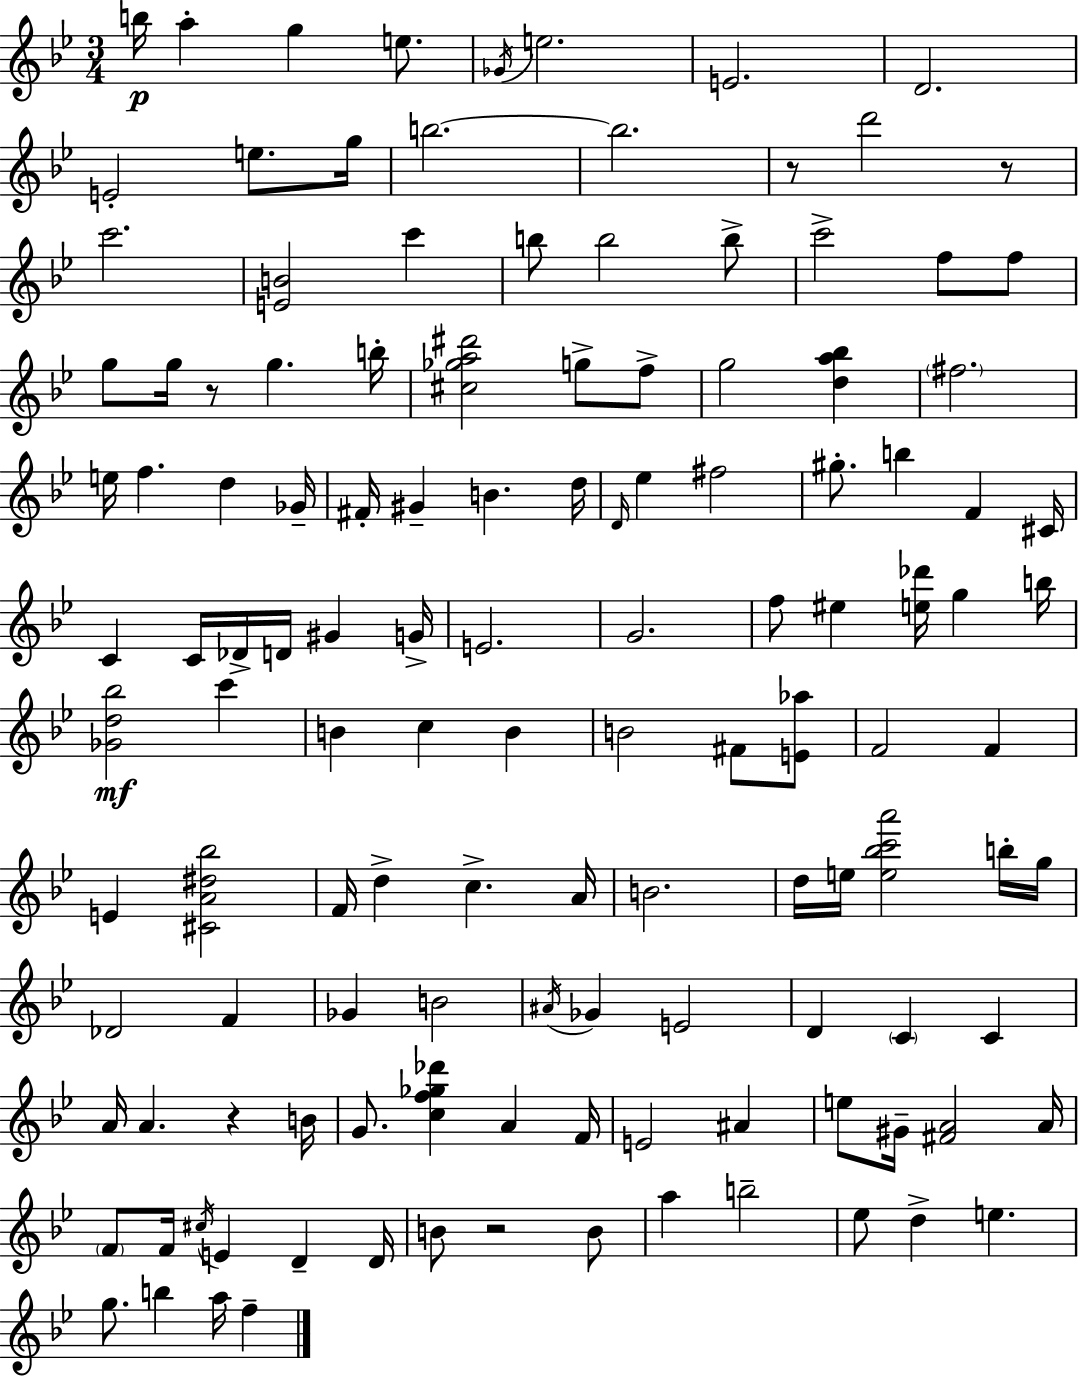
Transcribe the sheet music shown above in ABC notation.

X:1
T:
M:3/4
L:1/8
K:Bb
!p!=b/2 .a2 g2 =e3/2 | {/_G/2} =e6 | =E6 | D6 |
.=E4 =e3/2 g/2 | =b6- | =b6 | z d'4 z |
c'6 | [=E=B]4 c'2 | =b =b4 !accent!=b | !accent!c'4 f f |
g g/2 z g3 .=b/2 | [^c_ga^d']4 !accent!=g !accent!f | g4 [dab]2 | ^f6 |
=e/2 f3 d2 !tenuto!_G/2 | .^F/2 !tenuto!^G2 =B3 d/2 | {D/2} e2 ^f4 | .^g3/2 =b2 F2 ^C/2 |
C2 C/2 !accent!_D/2 =D/2 ^G2 !accent!=G/2 | =E6 | G6 | f ^e2 [=e_d']/2 g2 =b/2 |
!mf![_Gdb]4 c'2 | =B2 c2 =B2 | =B4 ^F [=E_a] | F4 F2 |
=E2 [^CA^db]4 | F/2 !accent!d2 !accent!c3 A/2 | =B6 | d/2 =e/2 [=ebc'a']4 .=b/2 g/2 |
_D4 F2 | _G2 =B4 | {/^A/2} _G2 =E4 | D2 C2 C2 |
A/2 A3 z2 =B/2 | G3/2 [cf_g_d']2 A2 F/2 | =E4 ^A2 | =e !tenuto!^G/2 [^FA]4 A/2 |
F F/2 {/^c/2} =E2 !tenuto!D2 D/2 | =B z4 =B | a2 !tenuto!=b4 | e !accent!d2 =e3 |
g3/2 =b2 a/2 !tenuto!f2 |]